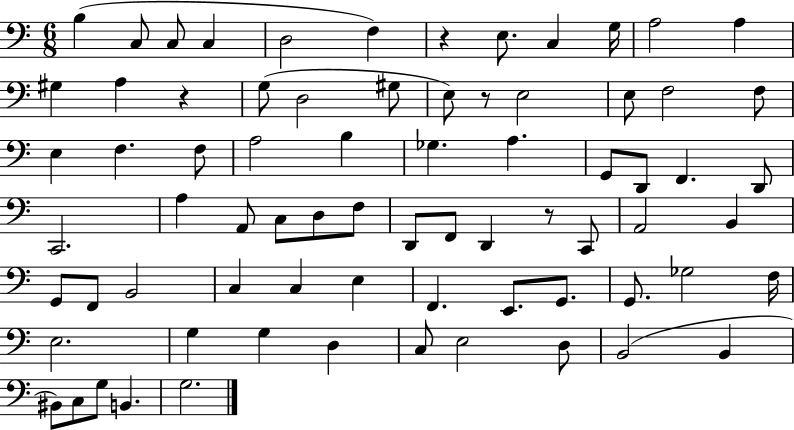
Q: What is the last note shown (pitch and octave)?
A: G3